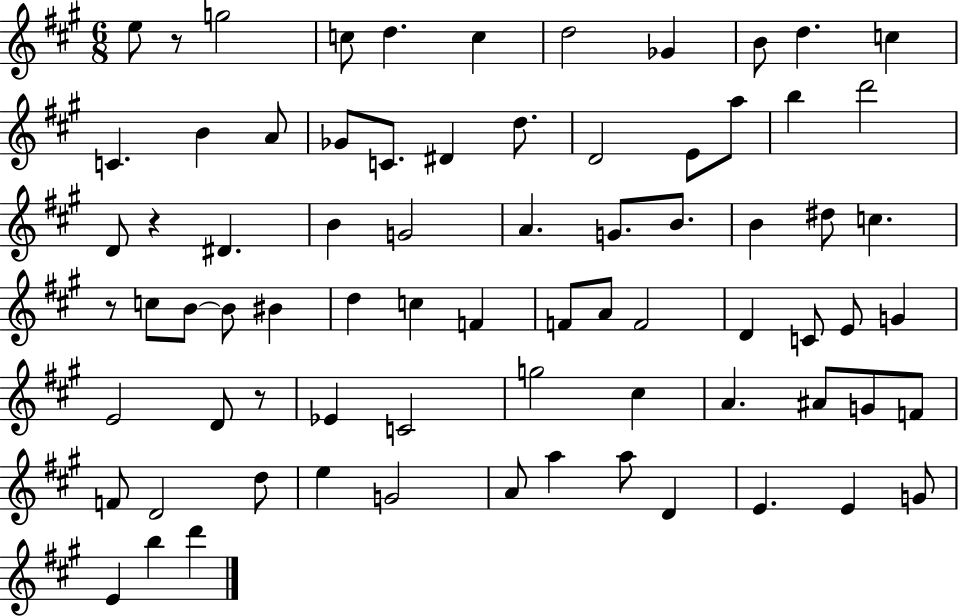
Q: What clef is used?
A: treble